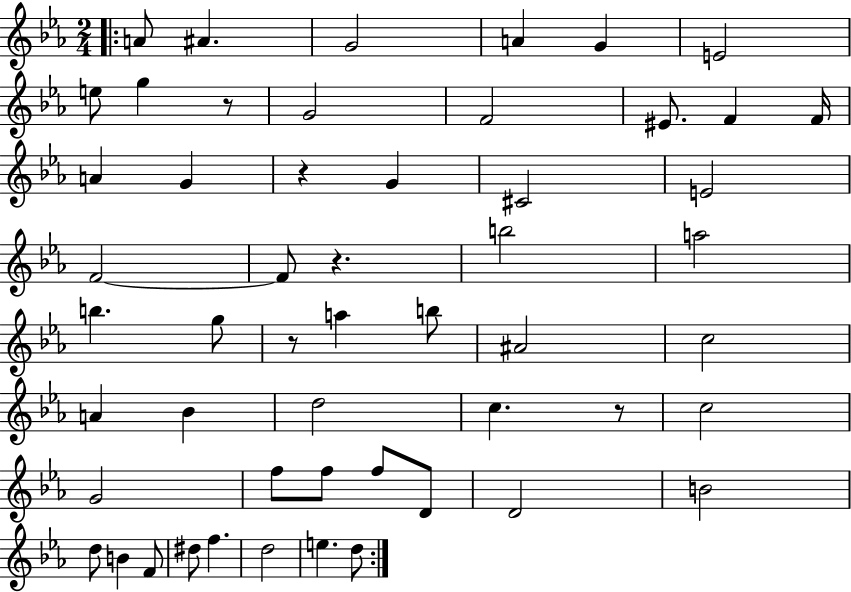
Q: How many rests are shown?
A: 5